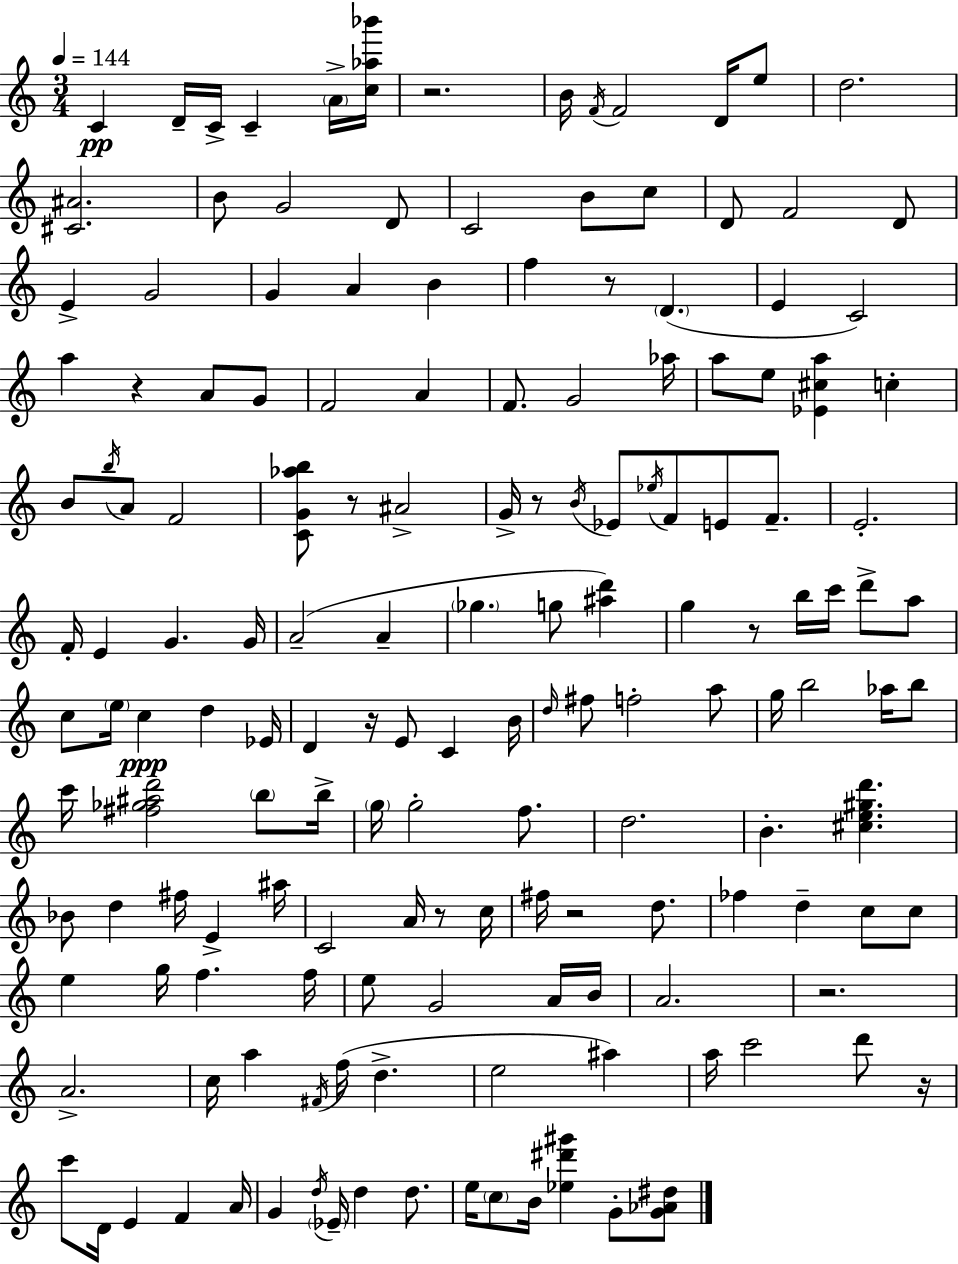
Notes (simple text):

C4/q D4/s C4/s C4/q A4/s [C5,Ab5,Bb6]/s R/h. B4/s {F4/s} F4/h D4/s E5/e D5/h. [C#4,A#4]/h. B4/e G4/h D4/e C4/h B4/e C5/e D4/e F4/h D4/e E4/q G4/h G4/q A4/q B4/q F5/q R/e D4/q. E4/q C4/h A5/q R/q A4/e G4/e F4/h A4/q F4/e. G4/h Ab5/s A5/e E5/e [Eb4,C#5,A5]/q C5/q B4/e {B5/s} A4/e F4/h [C4,G4,Ab5,B5]/e R/e A#4/h G4/s R/e {B4/s} Eb4/e {Eb5/s} F4/e E4/e F4/e. E4/h. F4/s E4/q G4/q. G4/s A4/h A4/q Gb5/q. G5/e [A#5,D6]/q G5/q R/e B5/s C6/s D6/e A5/e C5/e E5/s C5/q D5/q Eb4/s D4/q R/s E4/e C4/q B4/s {D5/s} F#5/e F5/h A5/e G5/s B5/h Ab5/s B5/e C6/s [F#5,Gb5,A#5,D6]/h B5/e B5/s G5/s G5/h F5/e. D5/h. B4/q. [C#5,E5,G#5,D6]/q. Bb4/e D5/q F#5/s E4/q A#5/s C4/h A4/s R/e C5/s F#5/s R/h D5/e. Fb5/q D5/q C5/e C5/e E5/q G5/s F5/q. F5/s E5/e G4/h A4/s B4/s A4/h. R/h. A4/h. C5/s A5/q {F#4/s} F5/s D5/q. E5/h A#5/q A5/s C6/h D6/e R/s C6/e D4/s E4/q F4/q A4/s G4/q {D5/s} Eb4/s D5/q D5/e. E5/s C5/e B4/s [Eb5,D#6,G#6]/q G4/e [G4,Ab4,D#5]/e